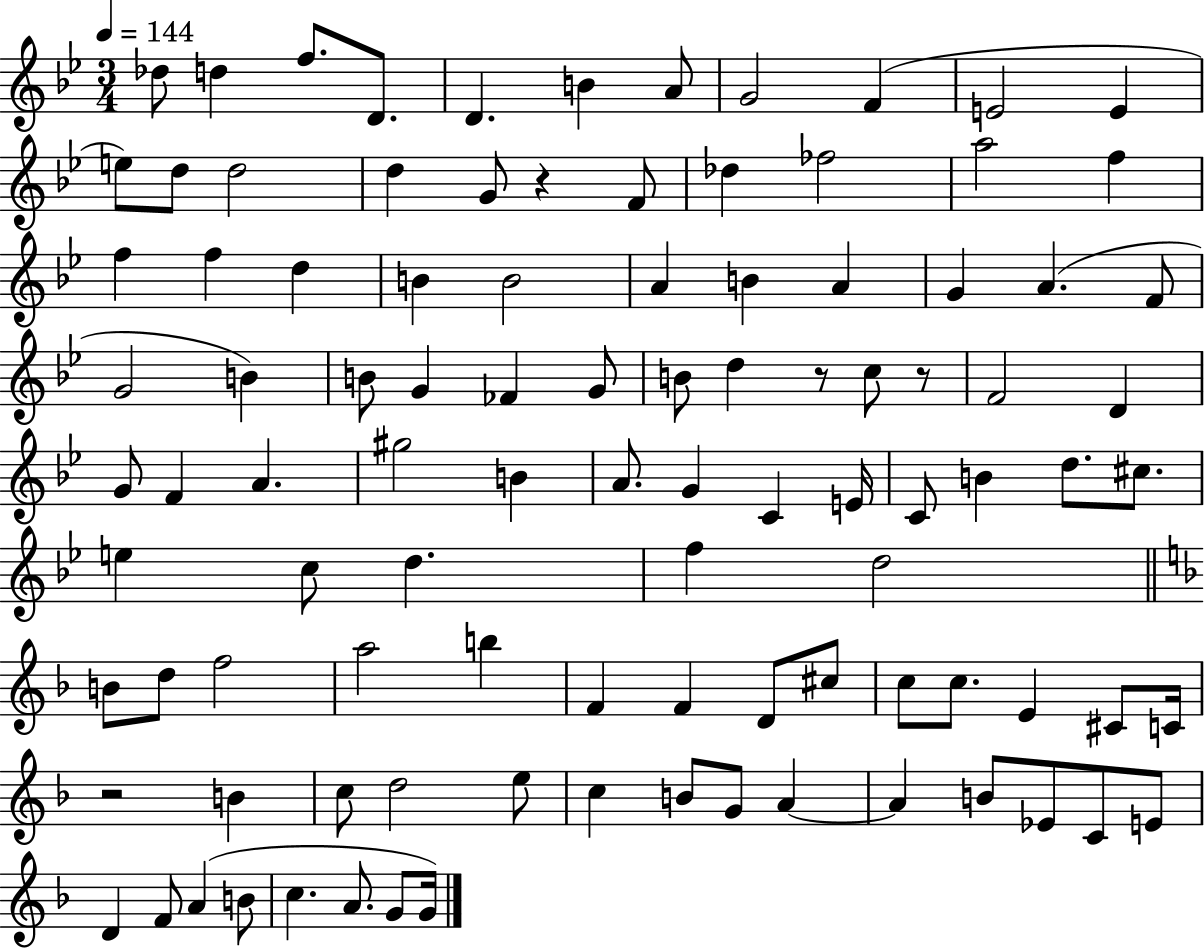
Db5/e D5/q F5/e. D4/e. D4/q. B4/q A4/e G4/h F4/q E4/h E4/q E5/e D5/e D5/h D5/q G4/e R/q F4/e Db5/q Fb5/h A5/h F5/q F5/q F5/q D5/q B4/q B4/h A4/q B4/q A4/q G4/q A4/q. F4/e G4/h B4/q B4/e G4/q Fb4/q G4/e B4/e D5/q R/e C5/e R/e F4/h D4/q G4/e F4/q A4/q. G#5/h B4/q A4/e. G4/q C4/q E4/s C4/e B4/q D5/e. C#5/e. E5/q C5/e D5/q. F5/q D5/h B4/e D5/e F5/h A5/h B5/q F4/q F4/q D4/e C#5/e C5/e C5/e. E4/q C#4/e C4/s R/h B4/q C5/e D5/h E5/e C5/q B4/e G4/e A4/q A4/q B4/e Eb4/e C4/e E4/e D4/q F4/e A4/q B4/e C5/q. A4/e. G4/e G4/s